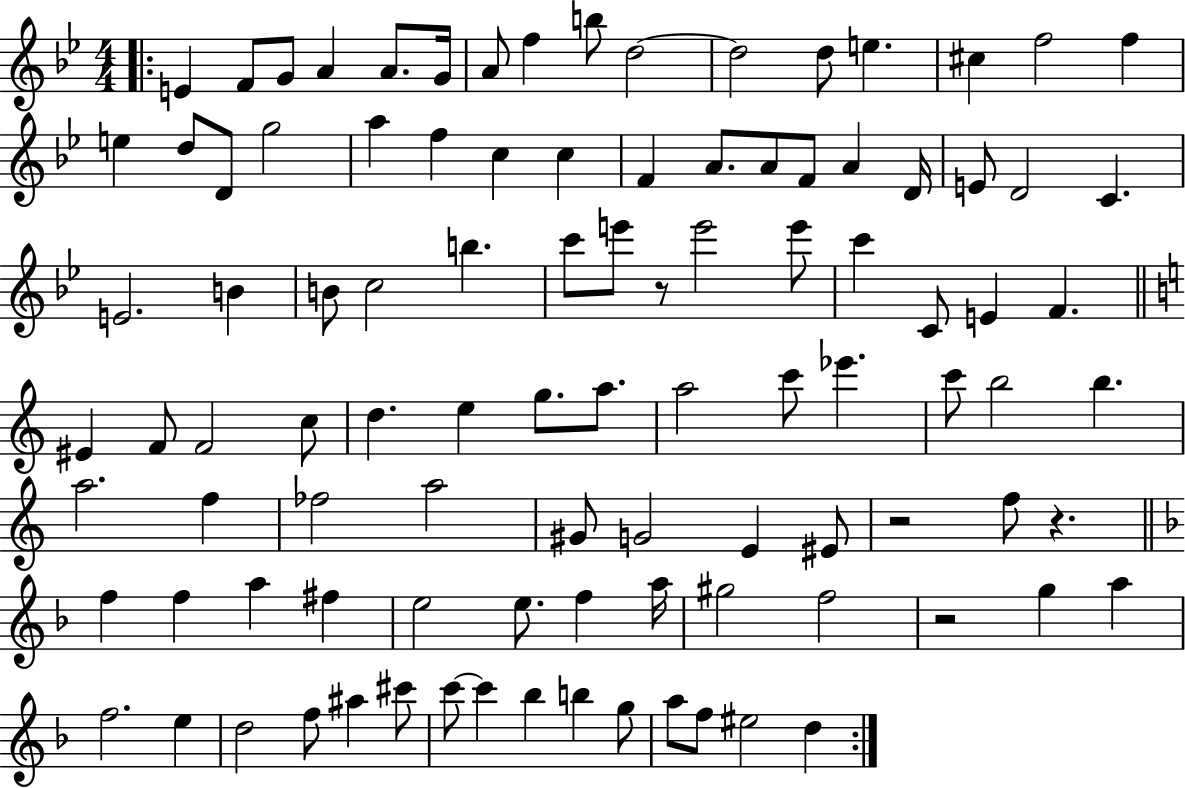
{
  \clef treble
  \numericTimeSignature
  \time 4/4
  \key bes \major
  \repeat volta 2 { \bar ".|:" e'4 f'8 g'8 a'4 a'8. g'16 | a'8 f''4 b''8 d''2~ | d''2 d''8 e''4. | cis''4 f''2 f''4 | \break e''4 d''8 d'8 g''2 | a''4 f''4 c''4 c''4 | f'4 a'8. a'8 f'8 a'4 d'16 | e'8 d'2 c'4. | \break e'2. b'4 | b'8 c''2 b''4. | c'''8 e'''8 r8 e'''2 e'''8 | c'''4 c'8 e'4 f'4. | \break \bar "||" \break \key c \major eis'4 f'8 f'2 c''8 | d''4. e''4 g''8. a''8. | a''2 c'''8 ees'''4. | c'''8 b''2 b''4. | \break a''2. f''4 | fes''2 a''2 | gis'8 g'2 e'4 eis'8 | r2 f''8 r4. | \break \bar "||" \break \key f \major f''4 f''4 a''4 fis''4 | e''2 e''8. f''4 a''16 | gis''2 f''2 | r2 g''4 a''4 | \break f''2. e''4 | d''2 f''8 ais''4 cis'''8 | c'''8~ c'''4 bes''4 b''4 g''8 | a''8 f''8 eis''2 d''4 | \break }
}